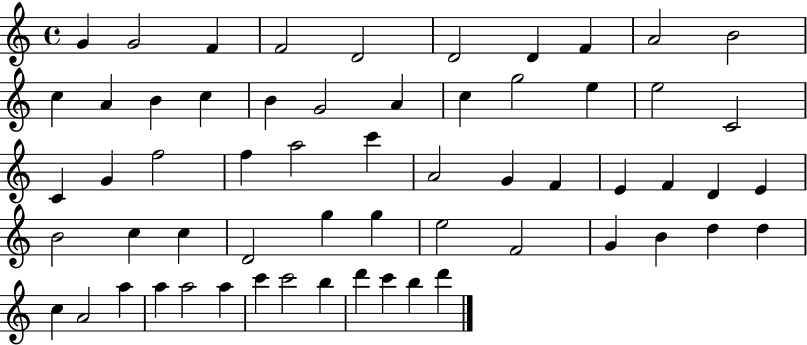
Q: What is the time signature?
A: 4/4